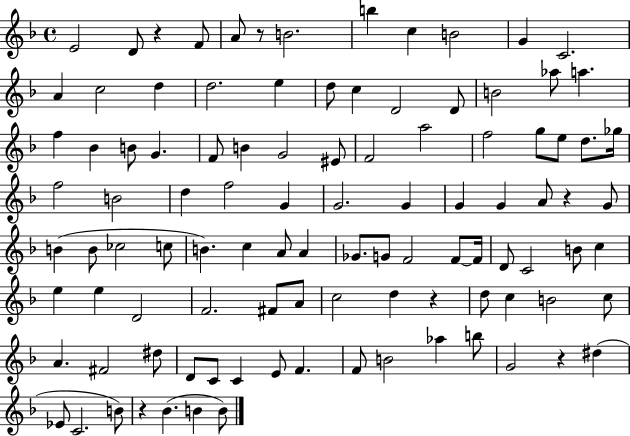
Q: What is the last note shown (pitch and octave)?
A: B4